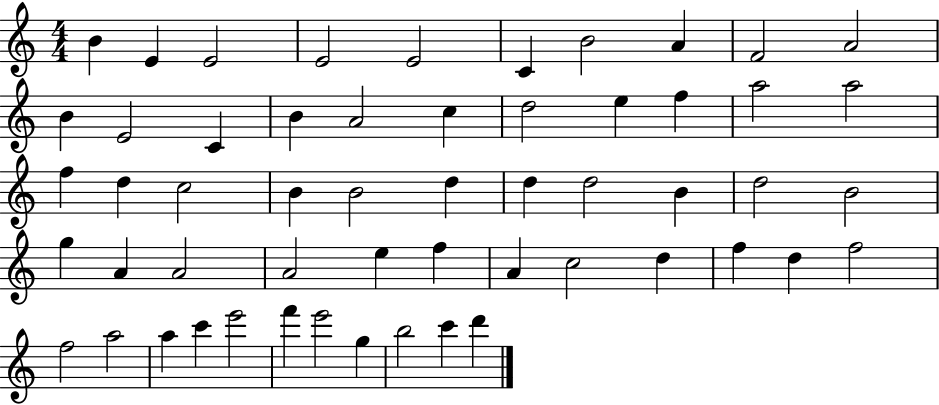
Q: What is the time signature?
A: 4/4